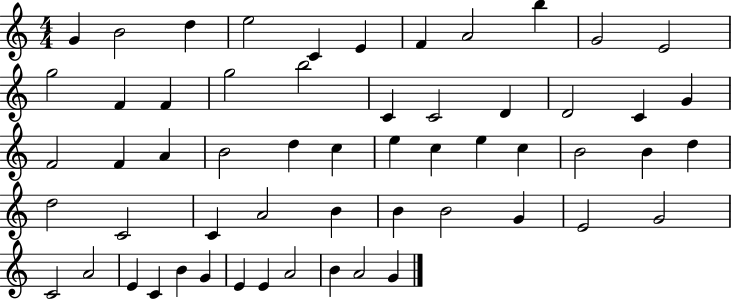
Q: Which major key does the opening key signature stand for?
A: C major